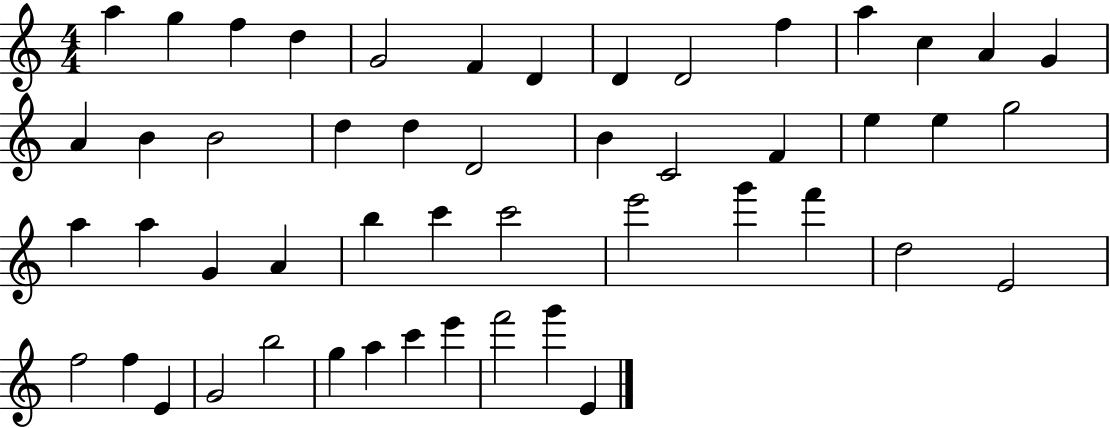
{
  \clef treble
  \numericTimeSignature
  \time 4/4
  \key c \major
  a''4 g''4 f''4 d''4 | g'2 f'4 d'4 | d'4 d'2 f''4 | a''4 c''4 a'4 g'4 | \break a'4 b'4 b'2 | d''4 d''4 d'2 | b'4 c'2 f'4 | e''4 e''4 g''2 | \break a''4 a''4 g'4 a'4 | b''4 c'''4 c'''2 | e'''2 g'''4 f'''4 | d''2 e'2 | \break f''2 f''4 e'4 | g'2 b''2 | g''4 a''4 c'''4 e'''4 | f'''2 g'''4 e'4 | \break \bar "|."
}